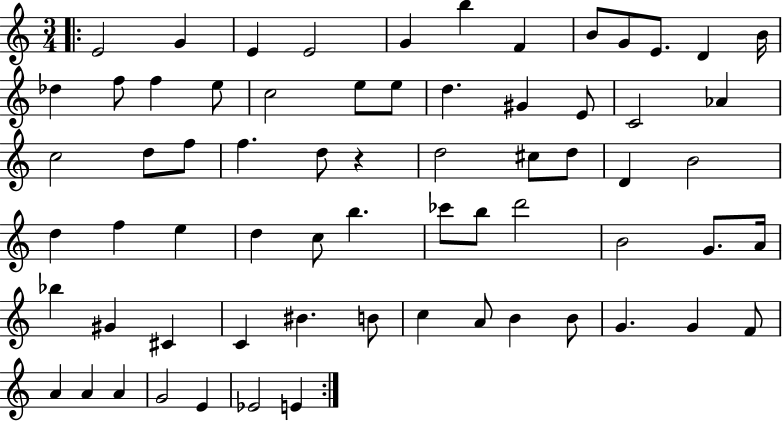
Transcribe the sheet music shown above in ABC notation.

X:1
T:
M:3/4
L:1/8
K:C
|: E4 G2 | E2 E4 | G2 b2 F2 | B G E3/2 D2 B/2 |
_d2 f f2 e | c4 e e | d3 ^G2 E | C4 _A2 |
c4 d f | f3 d z2 | d4 ^c d | D2 B4 |
d2 f2 e2 | d2 c b3 | _c' b d'4 | B4 G3/2 A/2 |
_b2 ^G2 ^C2 | C2 ^B3 =B | c2 A B2 B | G3 G2 F |
A2 A2 A2 | G4 E2 | _E4 =E2 :|